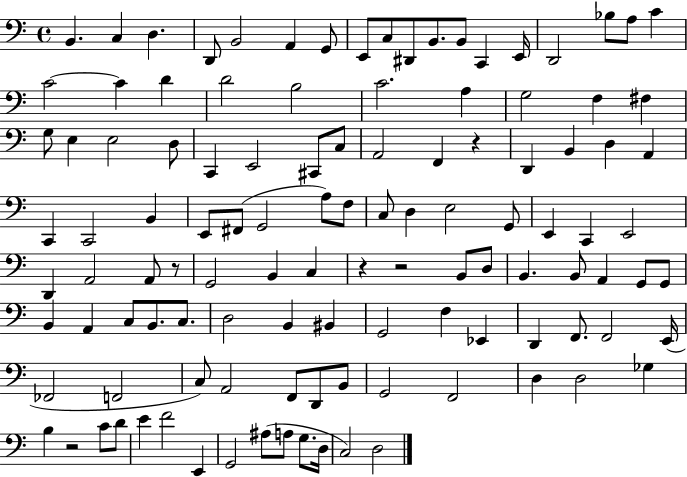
B2/q. C3/q D3/q. D2/e B2/h A2/q G2/e E2/e C3/e D#2/e B2/e. B2/e C2/q E2/s D2/h Bb3/e A3/e C4/q C4/h C4/q D4/q D4/h B3/h C4/h. A3/q G3/h F3/q F#3/q G3/e E3/q E3/h D3/e C2/q E2/h C#2/e C3/e A2/h F2/q R/q D2/q B2/q D3/q A2/q C2/q C2/h B2/q E2/e F#2/e G2/h A3/e F3/e C3/e D3/q E3/h G2/e E2/q C2/q E2/h D2/q A2/h A2/e R/e G2/h B2/q C3/q R/q R/h B2/e D3/e B2/q. B2/e A2/q G2/e G2/e B2/q A2/q C3/e B2/e. C3/e. D3/h B2/q B#2/q G2/h F3/q Eb2/q D2/q F2/e. F2/h E2/s Fb2/h F2/h C3/e A2/h F2/e D2/e B2/e G2/h F2/h D3/q D3/h Gb3/q B3/q R/h C4/e D4/e E4/q F4/h E2/q G2/h A#3/e A3/e G3/e. D3/s C3/h D3/h